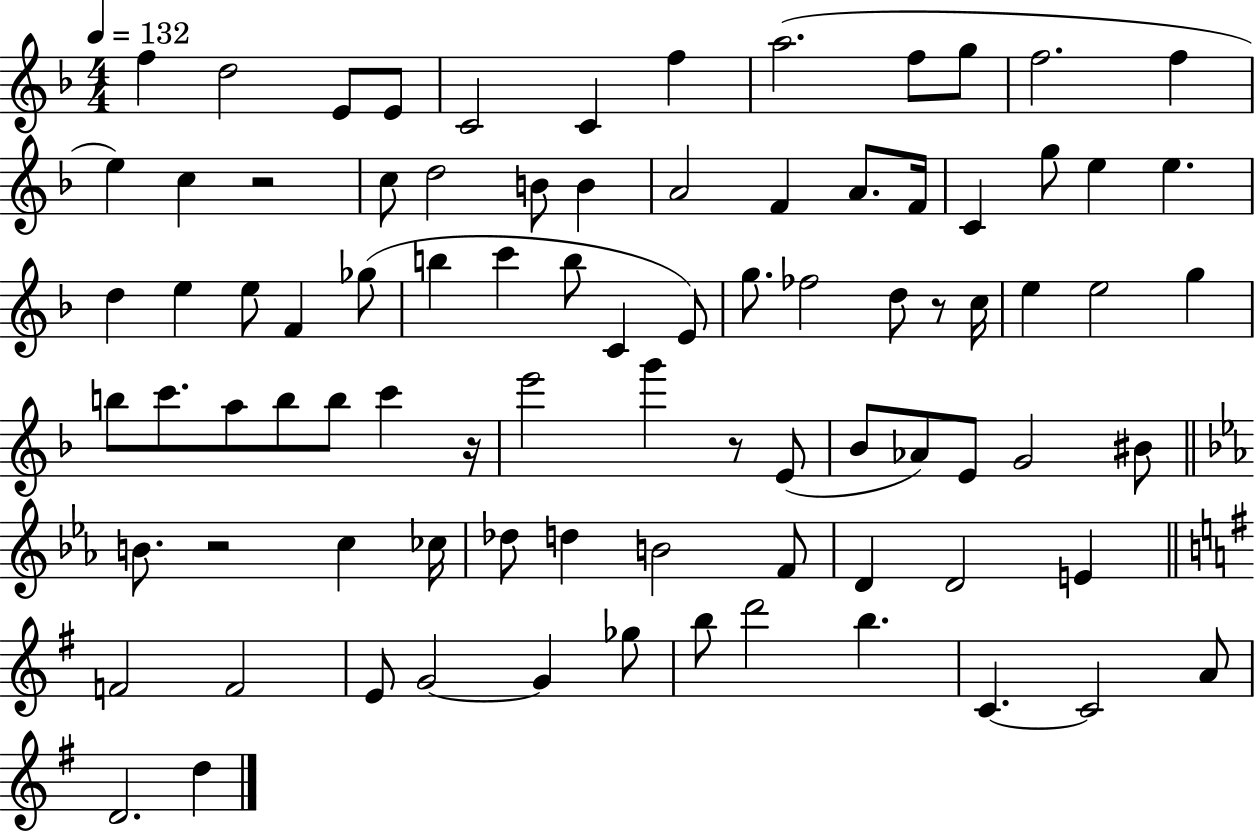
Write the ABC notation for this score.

X:1
T:
M:4/4
L:1/8
Q:1/4=132
K:F
f2 d4 E E | C4 C2 f2 | (a6 f g | f6 f2 |
e2) c2 z4 | c d4 =B =B2 | A4 F2 A3/2 F/2 | C2 g e2 e3 |
d2 e2 e F2 (_g | =b2 c'2 =b C2 E) | g3/2 _f4 d z c/2 | e2 e4 g2 |
=b c'3/2 a =b =b c'2 z/2 | e'4 g'2 z (E | B _A) E G4 ^B ||
K:Eb
=B3/2 z4 c2 _c/2 | _d =d2 =B4 F | D2 D4 =E2 ||
K:G
=F4 =F4 | E G4- G2 _g | b d'4 b3 | C3- C4 A |
D6 d2 |]